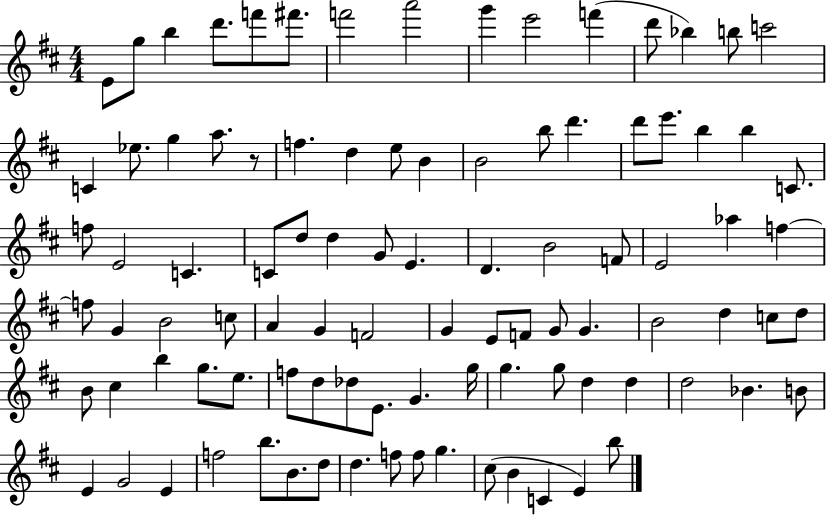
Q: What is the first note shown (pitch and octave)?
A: E4